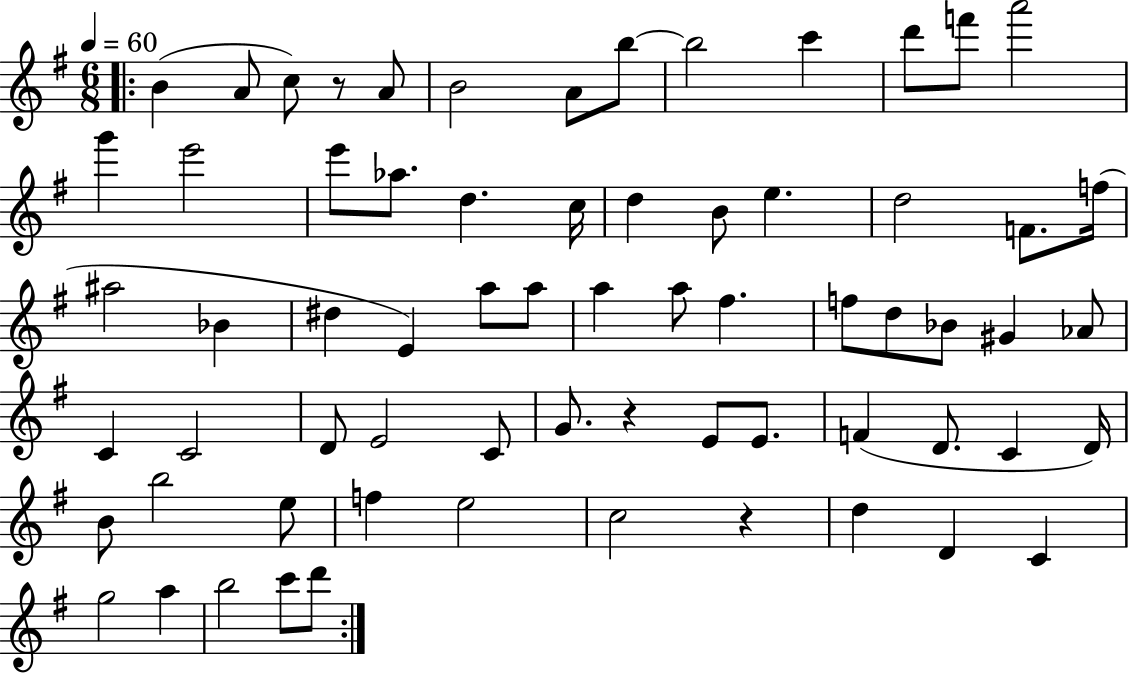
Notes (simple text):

B4/q A4/e C5/e R/e A4/e B4/h A4/e B5/e B5/h C6/q D6/e F6/e A6/h G6/q E6/h E6/e Ab5/e. D5/q. C5/s D5/q B4/e E5/q. D5/h F4/e. F5/s A#5/h Bb4/q D#5/q E4/q A5/e A5/e A5/q A5/e F#5/q. F5/e D5/e Bb4/e G#4/q Ab4/e C4/q C4/h D4/e E4/h C4/e G4/e. R/q E4/e E4/e. F4/q D4/e. C4/q D4/s B4/e B5/h E5/e F5/q E5/h C5/h R/q D5/q D4/q C4/q G5/h A5/q B5/h C6/e D6/e